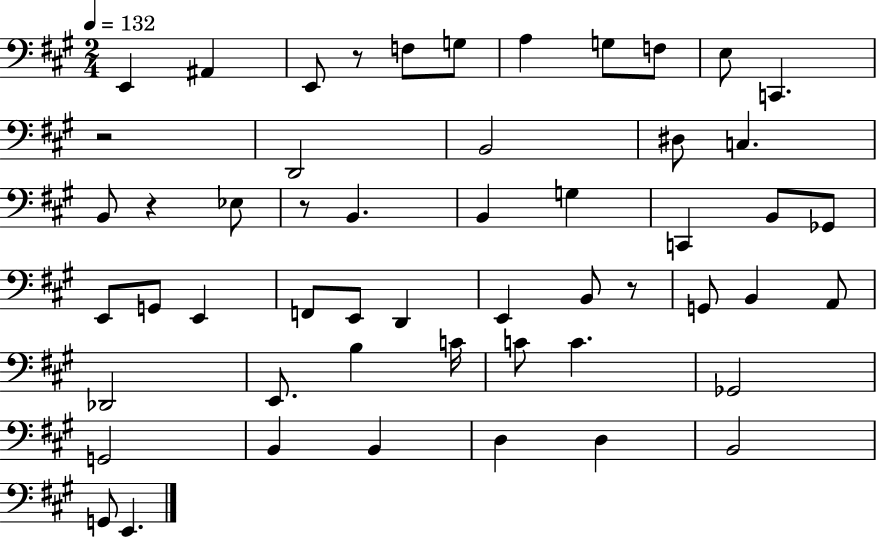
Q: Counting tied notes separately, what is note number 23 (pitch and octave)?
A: E2